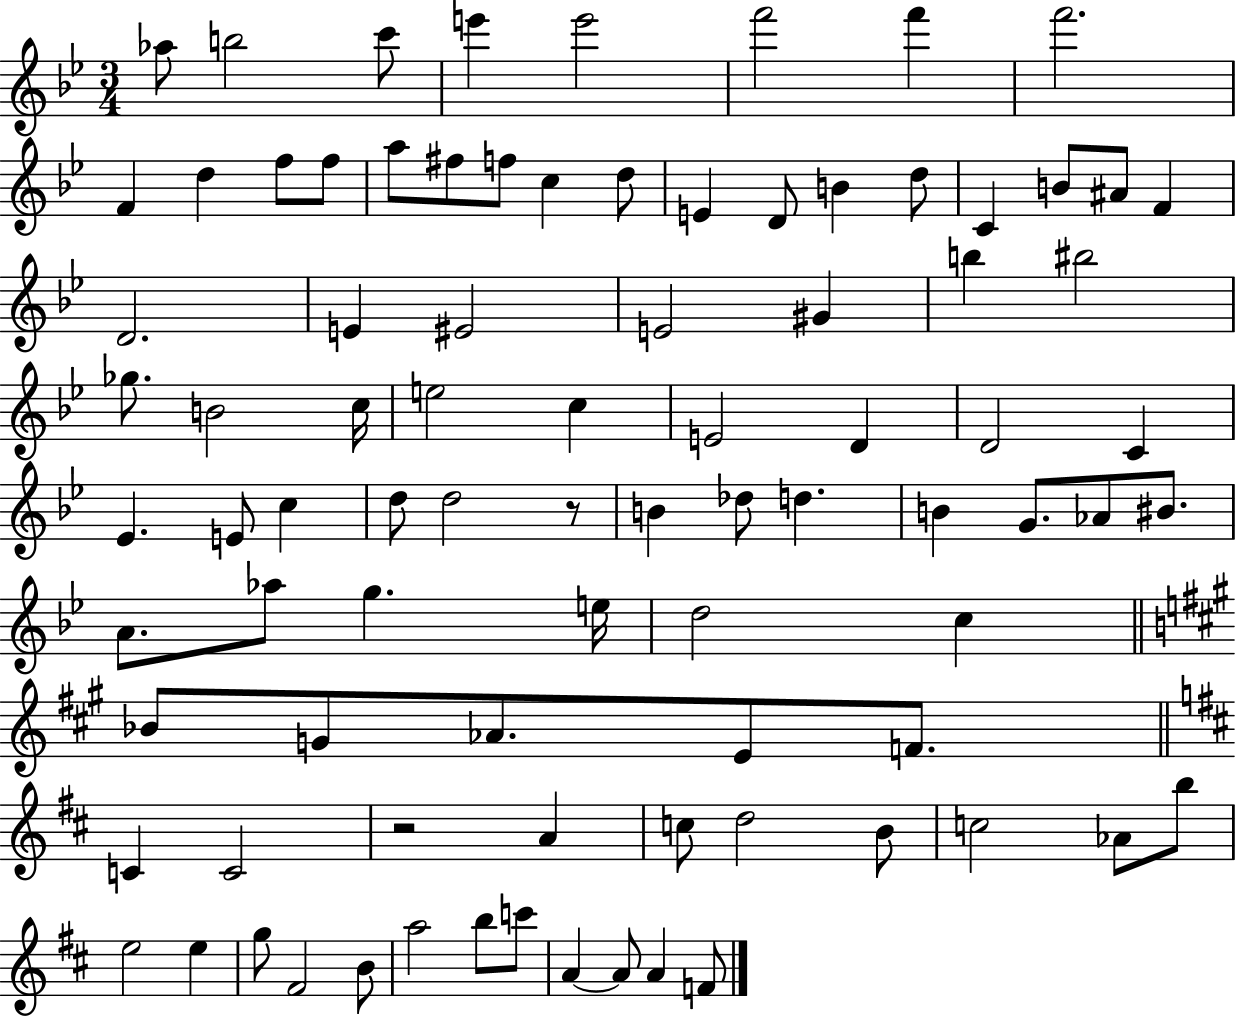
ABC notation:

X:1
T:
M:3/4
L:1/8
K:Bb
_a =b4 c' | =e'2 =e'4 | f'4 f'2 | f'6 |
F2 d2 f f | a ^f =f c2 d | =E2 D =B2 d | C2 =B ^A F2 |
D6 | =E2 ^E4 | =E4 ^G2 | =b2 ^b4 |
_g3/2 =B4 c/2 | =e4 c2 | =E4 D2 | D4 C2 |
E3 =E c2 | d d4 z | =B2 _d =d3 | =B2 G3/2 _A ^B3/2 |
A3/2 _a g3 =e/2 | d4 c2 ||
K:A
_B =G _A3/2 E =F3/2 ||
K:D
=C2 =C4 | z4 A2 | =c d4 B | =c4 _A b |
e4 e2 | g F4 B | a4 b =c' | A2- A A2 =F |]